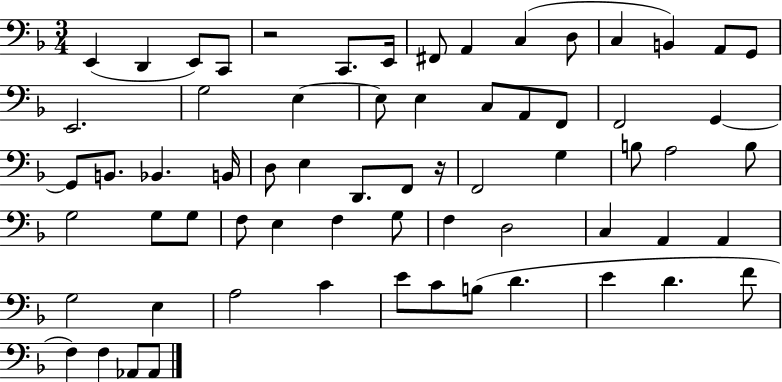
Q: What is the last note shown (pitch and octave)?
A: Ab2